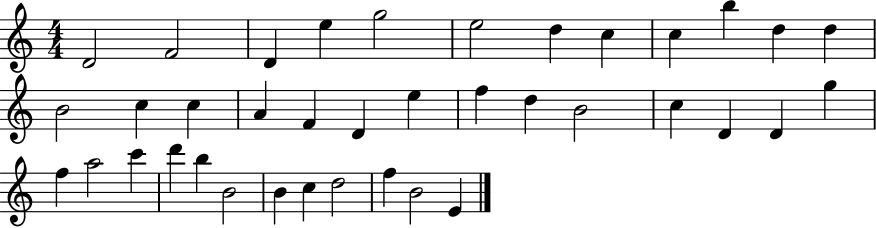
D4/h F4/h D4/q E5/q G5/h E5/h D5/q C5/q C5/q B5/q D5/q D5/q B4/h C5/q C5/q A4/q F4/q D4/q E5/q F5/q D5/q B4/h C5/q D4/q D4/q G5/q F5/q A5/h C6/q D6/q B5/q B4/h B4/q C5/q D5/h F5/q B4/h E4/q